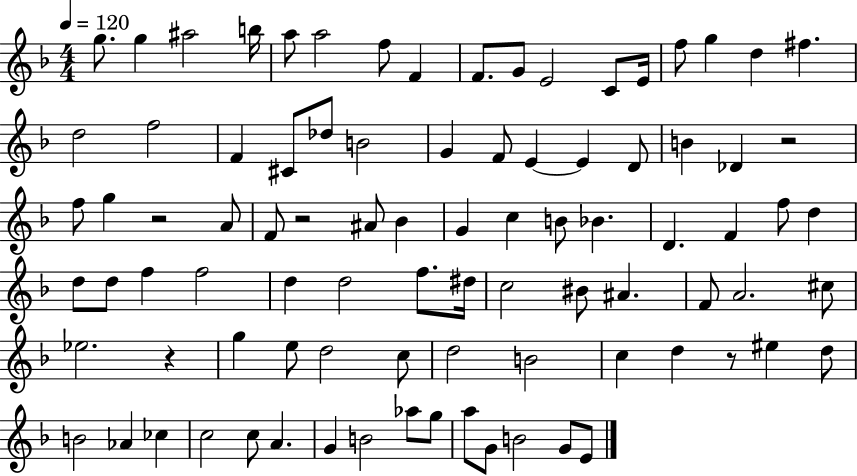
X:1
T:
M:4/4
L:1/8
Q:1/4=120
K:F
g3/2 g2 ^a4 =b/2 | a a4 f F2 | F3/2 G E4 C E/2 | f g2 d2 ^f3 |
d4 f4 | F2 ^C _d =B4 | G2 F E2- E2 D | =B2 _D2 z4 |
f g2 z4 A | F z4 ^A B2 | G2 c2 =B _B3 | D3 F2 f d2 |
d d f2 f4 | d2 d4 f3/2 ^d/2 | c4 ^B ^A3 | F A6 ^c |
_e6 z2 | g2 e d4 c | d4 =B4 | c2 d2 z ^e2 d |
=B4 _A2 _c2 | c4 c A3 | G2 =B4 _a g | a G =B4 G E |]